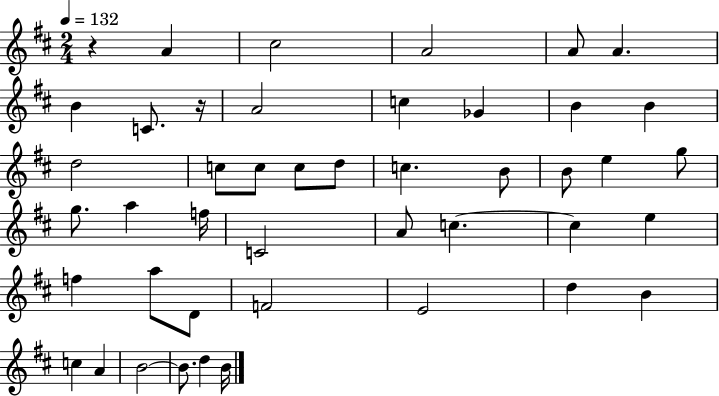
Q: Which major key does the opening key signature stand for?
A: D major